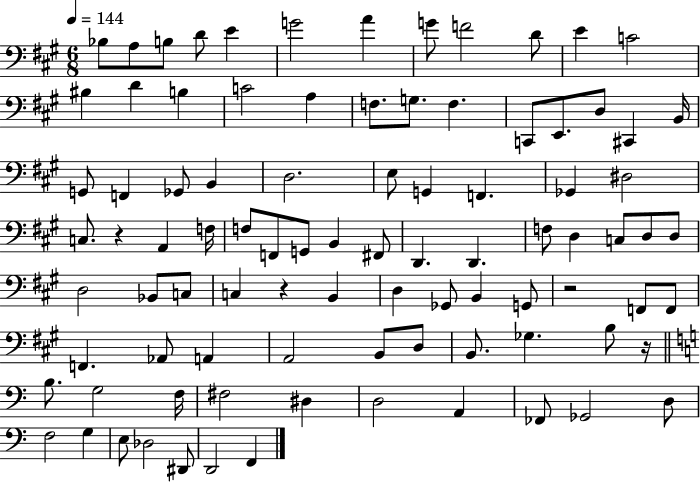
{
  \clef bass
  \numericTimeSignature
  \time 6/8
  \key a \major
  \tempo 4 = 144
  bes8 a8 b8 d'8 e'4 | g'2 a'4 | g'8 f'2 d'8 | e'4 c'2 | \break bis4 d'4 b4 | c'2 a4 | f8. g8. f4. | c,8 e,8. d8 cis,4 b,16 | \break g,8 f,4 ges,8 b,4 | d2. | e8 g,4 f,4. | ges,4 dis2 | \break c8. r4 a,4 f16 | f8 f,8 g,8 b,4 fis,8 | d,4. d,4. | f8 d4 c8 d8 d8 | \break d2 bes,8 c8 | c4 r4 b,4 | d4 ges,8 b,4 g,8 | r2 f,8 f,8 | \break f,4. aes,8 a,4 | a,2 b,8 d8 | b,8. ges4. b8 r16 | \bar "||" \break \key c \major b8. g2 f16 | fis2 dis4 | d2 a,4 | fes,8 ges,2 d8 | \break f2 g4 | e8 des2 dis,8 | d,2 f,4 | \bar "|."
}